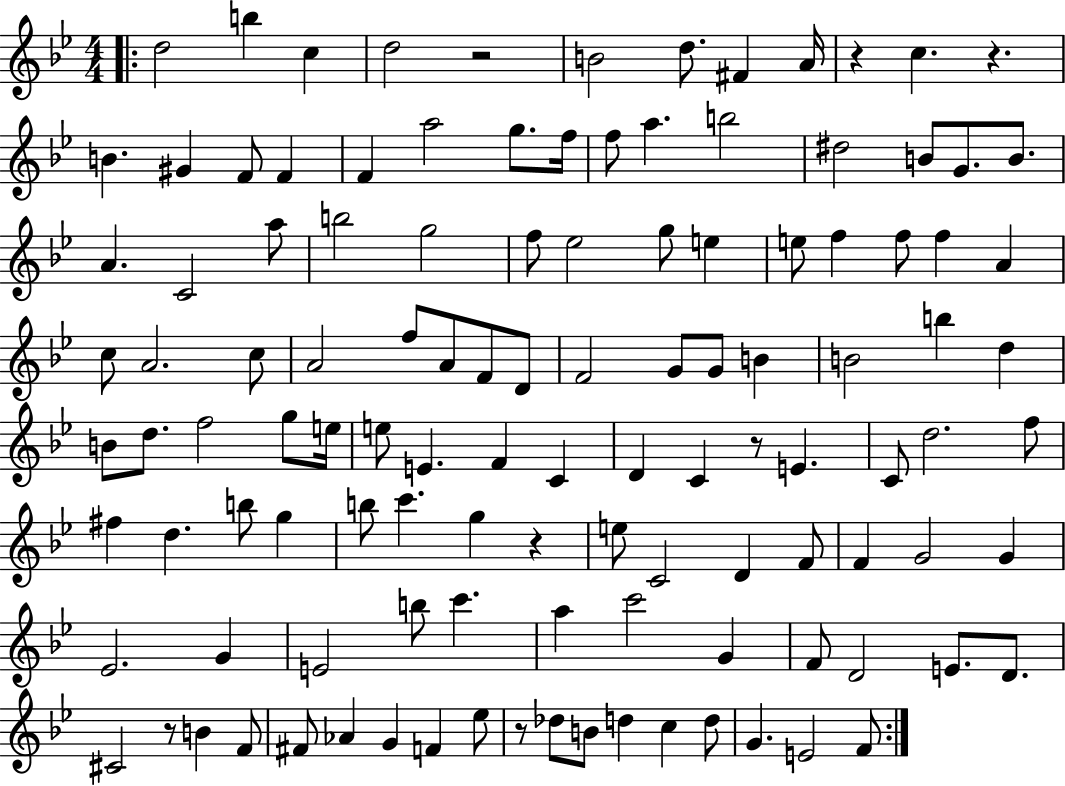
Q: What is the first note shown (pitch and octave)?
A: D5